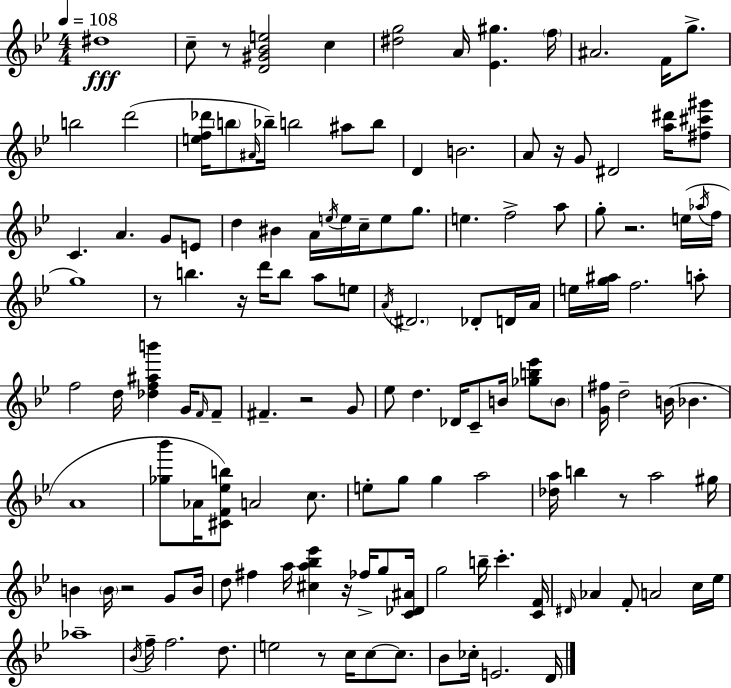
X:1
T:
M:4/4
L:1/8
Q:1/4=108
K:Gm
!fff!^d8 | !tenuto!c z [D^GB=e]4 c2 | [^dg]4 A/2 [E^g]3 f/2 | ^A6 F/2 !accent!g3/2 |
=b4 (d'4 | [=ef_d']/2 =b {^A/2} !tenuto!_b/2) =b4 ^a =b | D2 =B6 | A z/2 G ^D4 [a^d']/2 [^f^c'^g'] |
C3 A3 G =E | d2 ^B2 A/2 {/=e/2} =e/2 !tenuto!c/2 =e g3/2 | =e3 !accent!f4 a | .g z6 (=e/2 {/_a/2} f/2 |
g8) | z =b3 z/2 d'/2 =b a =e | {/A/2} ^D6 ._D =D/2 A/2 | =e/2 [g^a]/2 f6 .=a |
f4 d/2 [_df^a=b']2 G/2 {F/2} !tenuto!F | !tenuto!^F3 z4 G | e d3 _D/2 !tenuto!C =B/2 [_g=be'] =B | [G^f]/2 !tenuto!d4 (=B/2 _B3 |
A8 | [_gb'] _A/2 [^CFe=b]) =A4 =c3/2 | .=e g g2 a4 | [_da]/2 =b2 z a4 ^g/2 |
=B2 =B/2 z4 G =B/2 | d ^f2 a/2 [^cabe']2 z/2 !accent!_f/2 g [=C_D^A]/2 | g4 !tenuto!=b/2 .c'3 [CF]/2 | {^D/2} _A2 .F =A4 c/2 e/2 |
!tenuto!_a8 | {/B/2} !tenuto!f/2 f6 d3/2 | =e4 z c/2 c- c3/2 | B ._c/2 =E6 D/2 |]